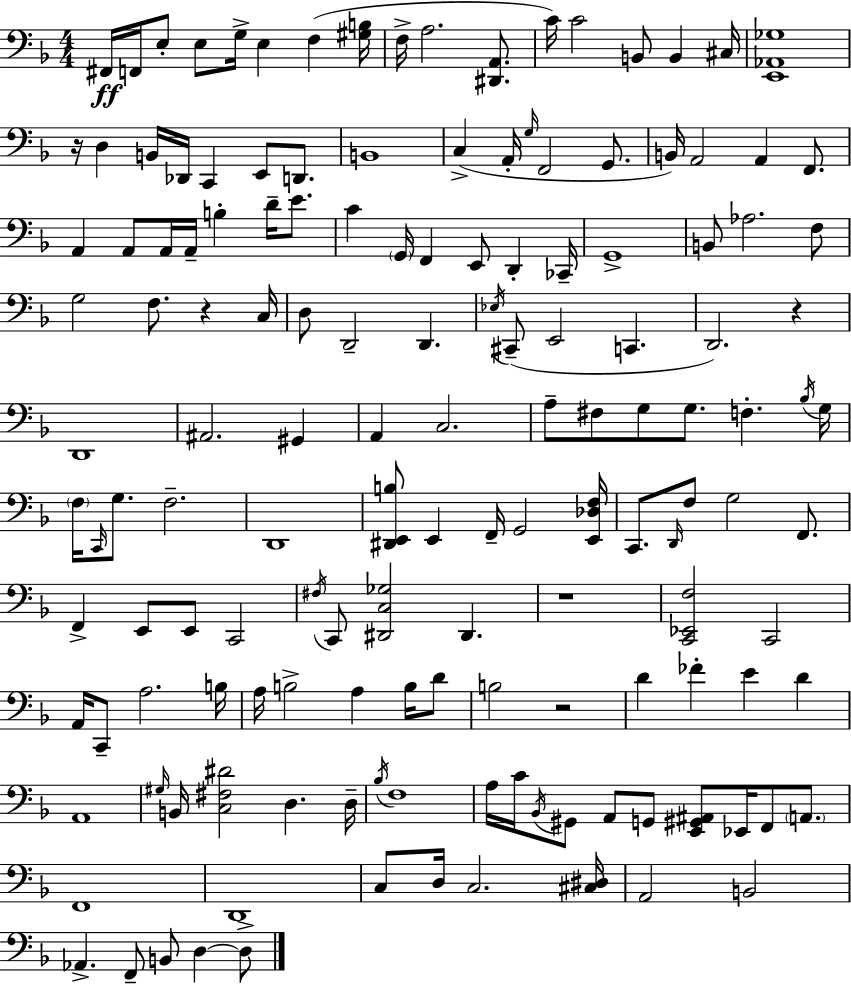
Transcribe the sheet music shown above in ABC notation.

X:1
T:
M:4/4
L:1/8
K:Dm clef=bass
!ff!^F,,/2 =F,,/2 .E, E, !accent!G,/2 E,2 (=F,2 [^G,=B,]/2 | !accent!F,/2 A,6 [^D,,A,,]3/2 | C/2) C4 =B,, =B,,2 ^C,/2 | [E,,_A,,_G,]8 |
z/2 D,2 =B,,/2 _D,,/2 C,,2 E,, =D,,3/2 | =B,,8 | (!accent!C,2 .A,,/2 {G,/2} F,,4 G,,3/2 | =B,,/2) A,,4 A,,2 F,,3/2 |
A,,2 A,, A,,/2 !tenuto!A,,/2 .=B,2 !tenuto!D/2 E3/2 | C2 G,,/2 F,,2 E,, .D,,2 !tenuto!_C,,/2 | !accent!G,,8 | =B,, _A,6 F, |
G,4 F,3/2 z2 C,/2 | D, !tenuto!D,,4 D,,3 | {/_E,/2} (!tenuto!^C,, =E,,4 =C,,3 | D,,6) z2 |
D,,8 | ^A,,6 ^G,,2 | A,,2 C,6 | !tenuto!A, ^F, G, G,3/2 .=F,3 {/B,/2} G,/2 |
F,/2 {C,,/2} G,3/2 !tenuto!F,6 | D,,8 | [^D,,E,,=B,] E,,2 !tenuto!F,,/2 G,,4 [E,,_D,F,]/2 | C,,3/2 {D,,/2} F, G,4 F,,3/2 |
!accent!F,,2 E,, E,, C,,4 | {/^F,/2} C,, [^D,,C,_G,]4 ^D,,3 | z8 | [C,,_E,,F,]4 C,,4 |
A,,/2 !tenuto!C,, A,6 =B,/2 | A,/2 !accent!=B,4 A,2 =B,/2 D | =B,4 z4 | D2 ._F2 E2 D2 |
A,,8 | {^G,/2} =B,,/2 [C,^F,^D]4 =D,3 !tenuto!=D,/2 | {/B,/2} F,8 | A,/2 C/2 {/B,,/2} ^G,, A,, =G,, [E,,^G,,^A,,] _E,,/2 F,, =A,,3/2 |
F,,8 | D,,8 | C, D,/2 C,6 [^C,^D,]/2 | A,,4 =B,,4 |
!accent!_A,,3 !tenuto!F,, =B,, D,2- !accent!D, |]